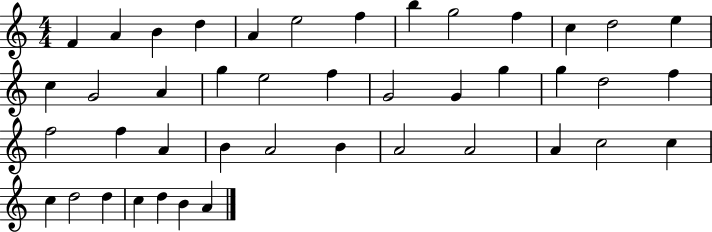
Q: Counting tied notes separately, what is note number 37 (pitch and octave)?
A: C5